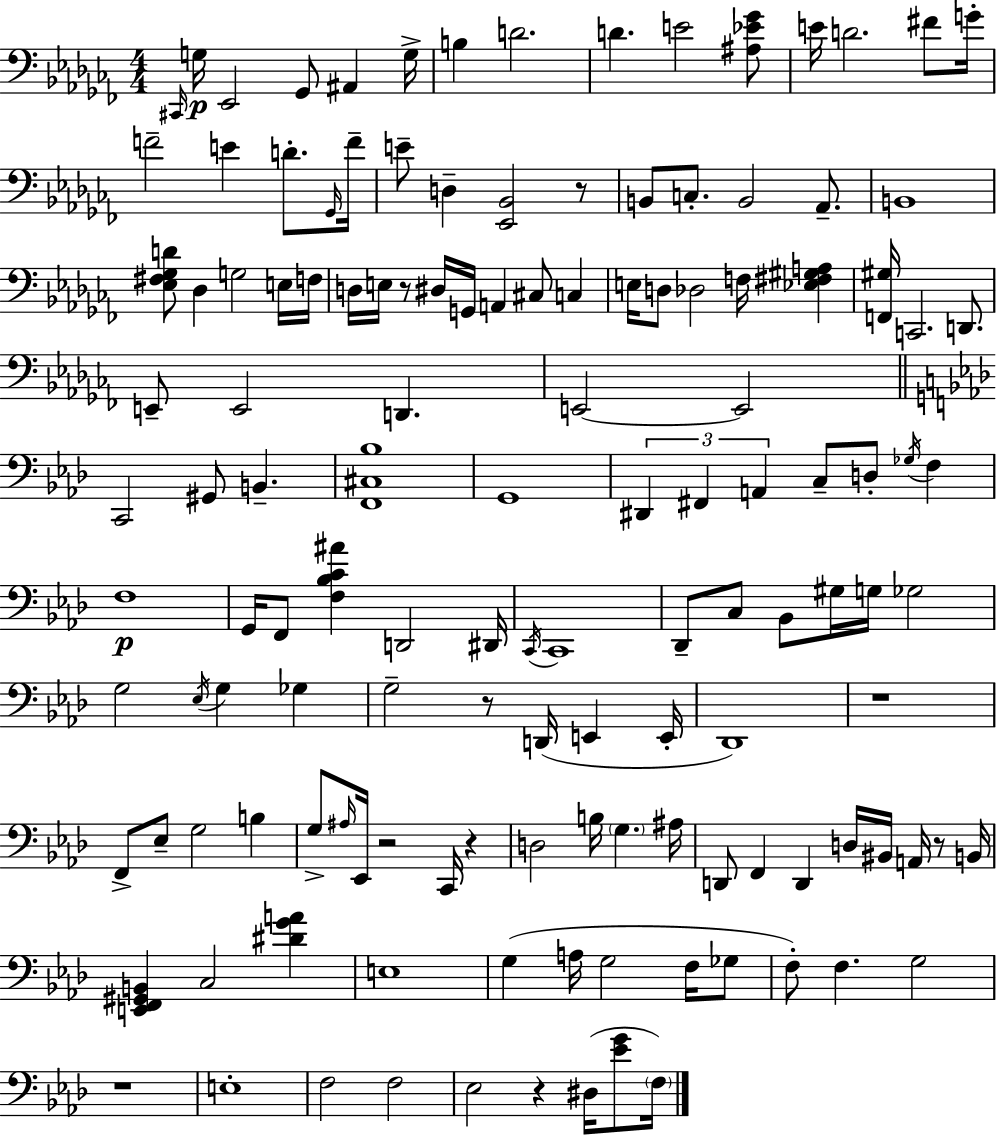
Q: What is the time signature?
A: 4/4